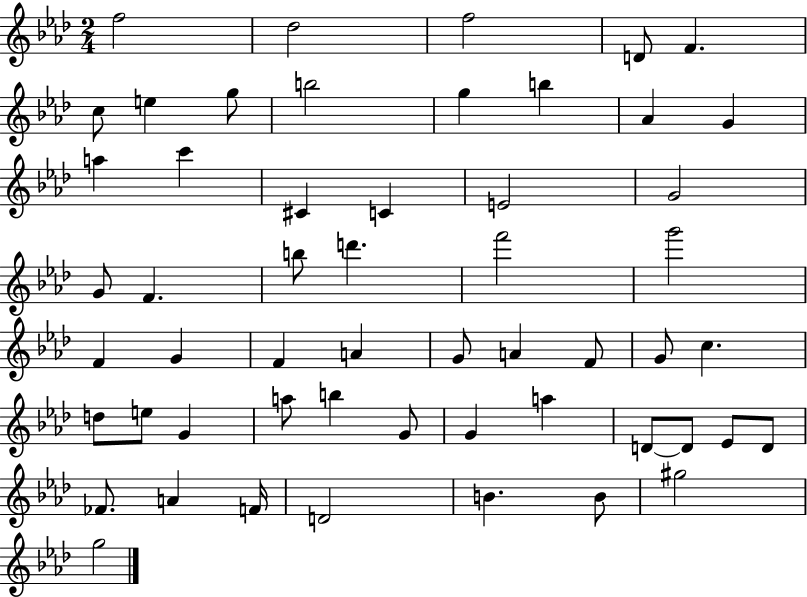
{
  \clef treble
  \numericTimeSignature
  \time 2/4
  \key aes \major
  f''2 | des''2 | f''2 | d'8 f'4. | \break c''8 e''4 g''8 | b''2 | g''4 b''4 | aes'4 g'4 | \break a''4 c'''4 | cis'4 c'4 | e'2 | g'2 | \break g'8 f'4. | b''8 d'''4. | f'''2 | g'''2 | \break f'4 g'4 | f'4 a'4 | g'8 a'4 f'8 | g'8 c''4. | \break d''8 e''8 g'4 | a''8 b''4 g'8 | g'4 a''4 | d'8~ d'8 ees'8 d'8 | \break fes'8. a'4 f'16 | d'2 | b'4. b'8 | gis''2 | \break g''2 | \bar "|."
}